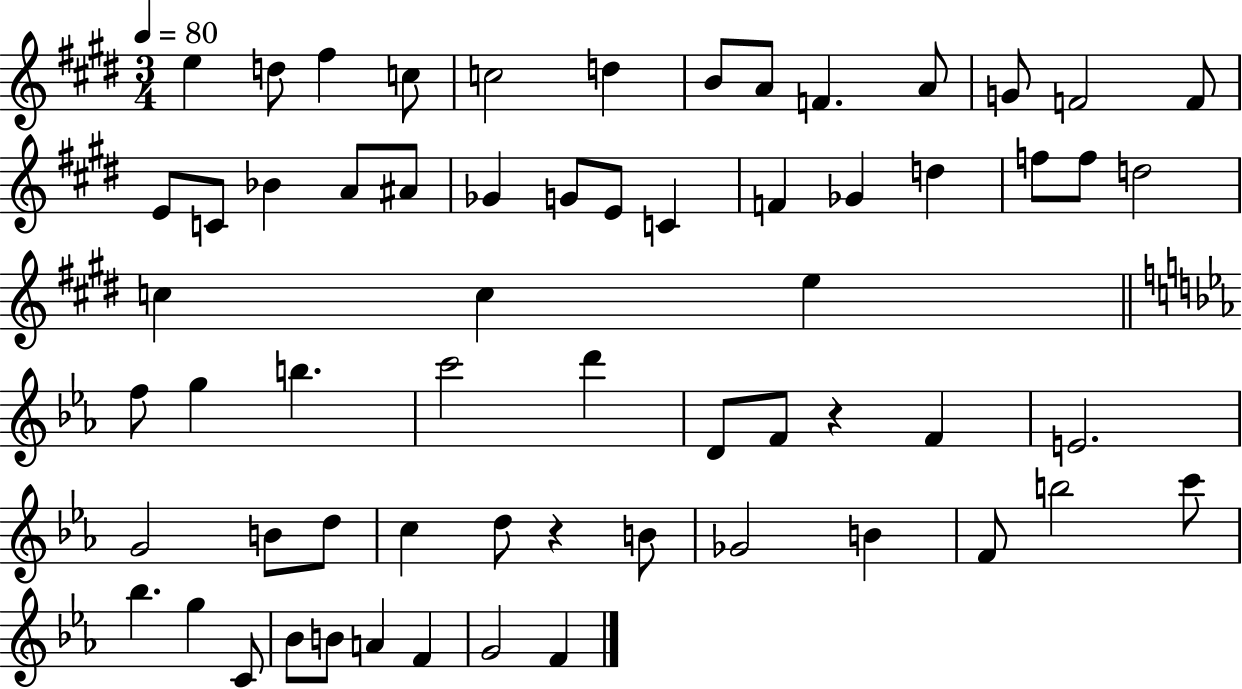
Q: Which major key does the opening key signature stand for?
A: E major